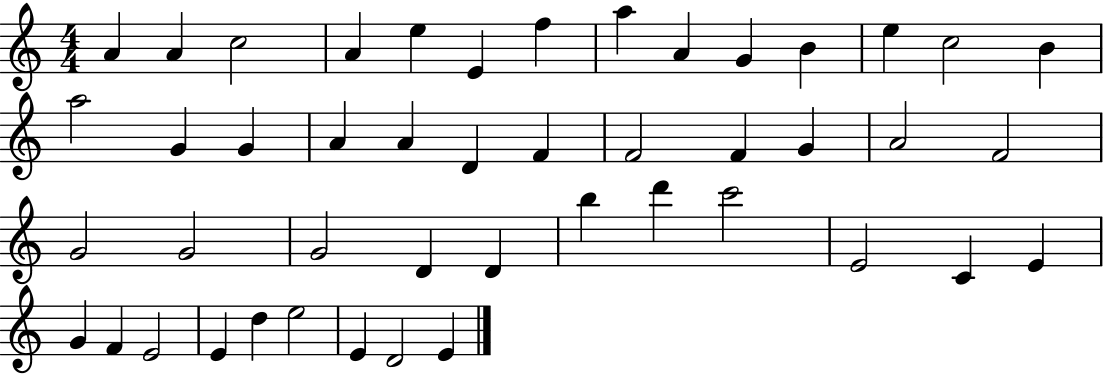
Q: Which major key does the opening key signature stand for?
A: C major